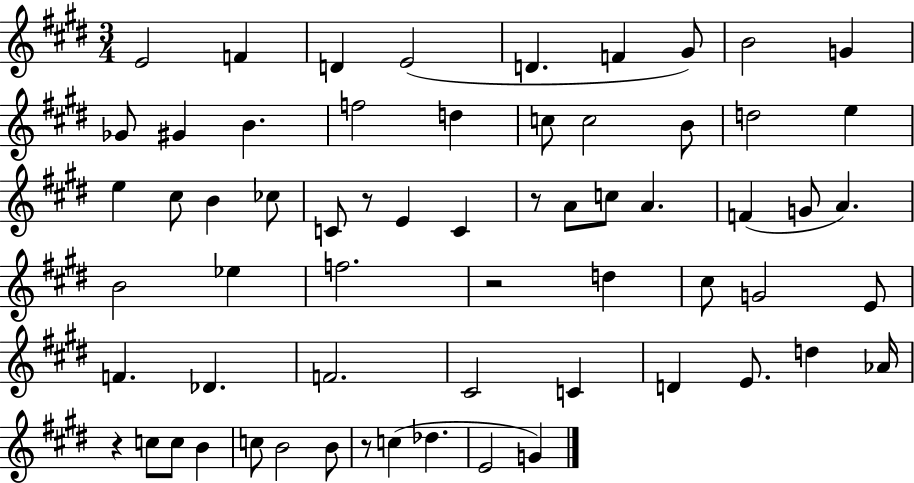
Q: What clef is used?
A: treble